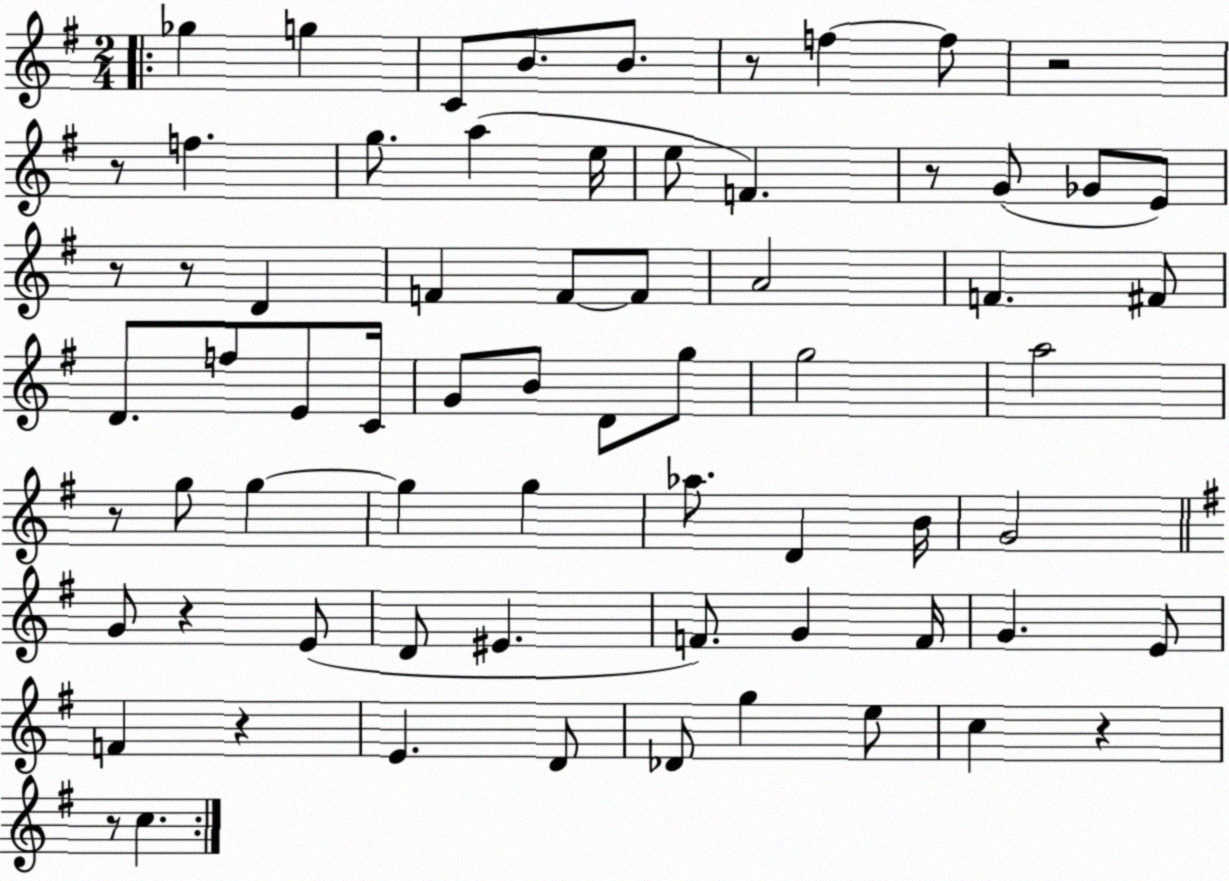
X:1
T:
M:2/4
L:1/8
K:G
|: _g2 =g2 | C B3/2 B3/2 | z =f2- =f | z4 |
z =f3 | g3/2 (a2 e/2 | e =F3) | z (G _G E) |
z z D2 | =F2 =F- =F | A4 | =F3 ^F |
D3/2 =f E C/2 | G B D g | g4 | a4 |
z g g2- | g2 g2 | _a3/2 D2 B/2 | G4 ||
K:G
G z2 (E | D ^E3 | =F3/2) G2 =F/2 | G3 E |
=F2 z2 | E3 D | _D g2 e | c2 z2 |
z c3 :|